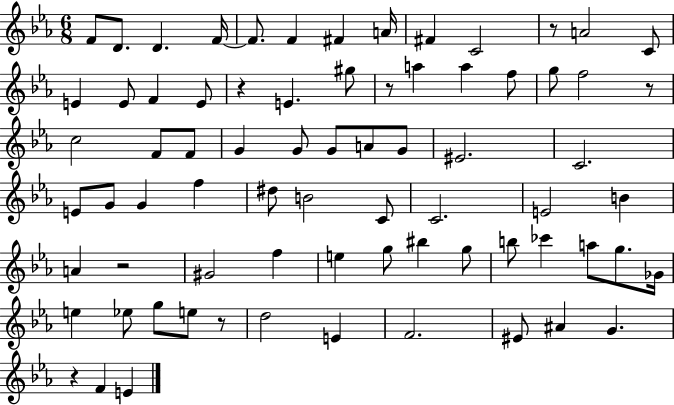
X:1
T:
M:6/8
L:1/8
K:Eb
F D3/2 D3 F/2- | F3/2 F2 ^F2 =A/2 | ^F2 C4 | z =A4 C |
=E2 =E F2 =E | z2 =E3 ^g | z =a2 =a2 f | g f4 z |
c4 F F | G2 G G =A G | ^E6 | C6 |
=E G G2 f2 | ^d =B4 C | C6 | =E4 =B2 |
=A2 z4 | ^G4 f2 | =e2 g ^b2 g | =b _c'2 =a g3/2 _G/2 |
=e2 _e g =e z | d4 =E2 | F6 | ^E ^A2 G3 |
z2 F2 =E2 |]